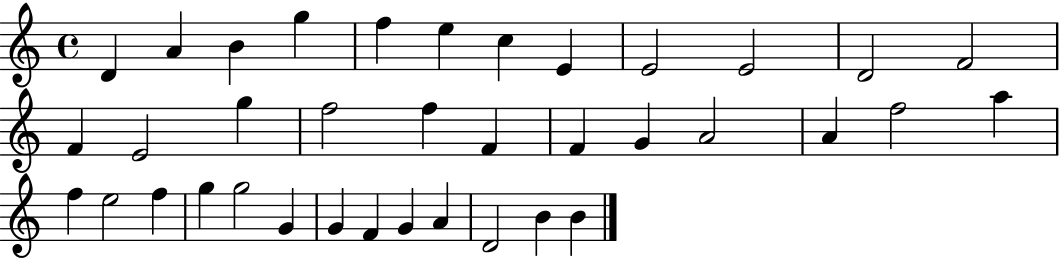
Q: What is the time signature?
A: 4/4